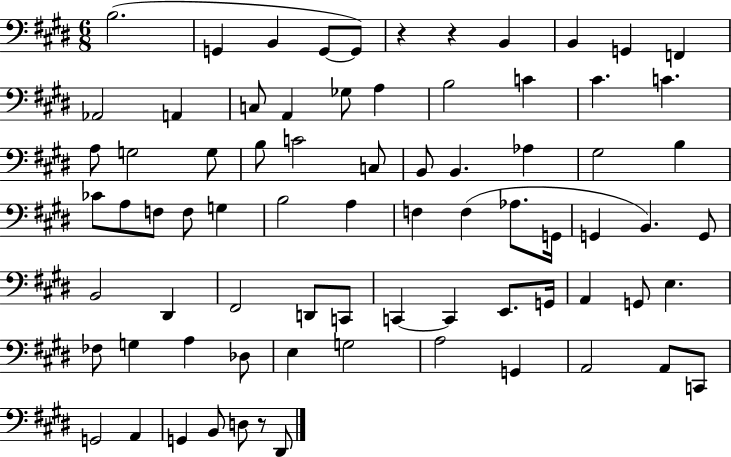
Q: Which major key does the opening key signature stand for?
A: E major